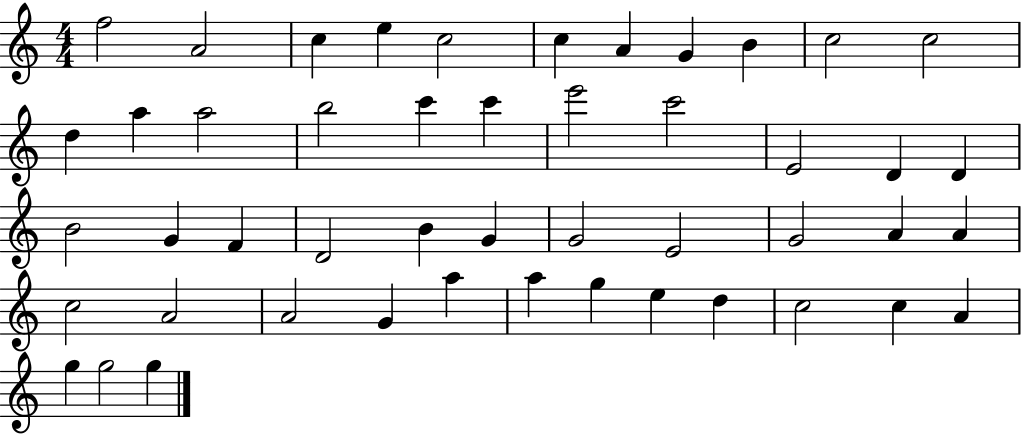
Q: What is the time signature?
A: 4/4